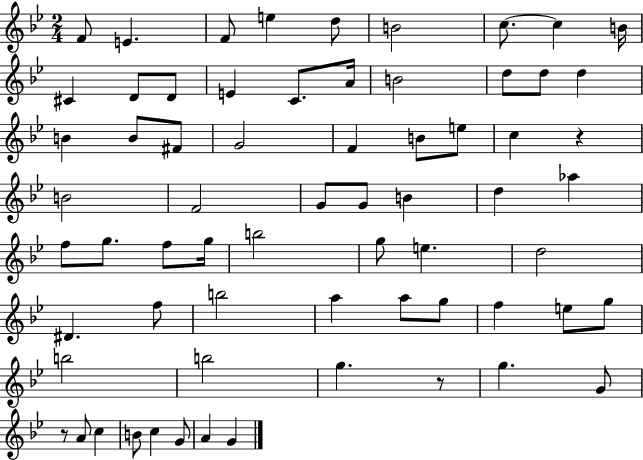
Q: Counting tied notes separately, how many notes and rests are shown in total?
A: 66